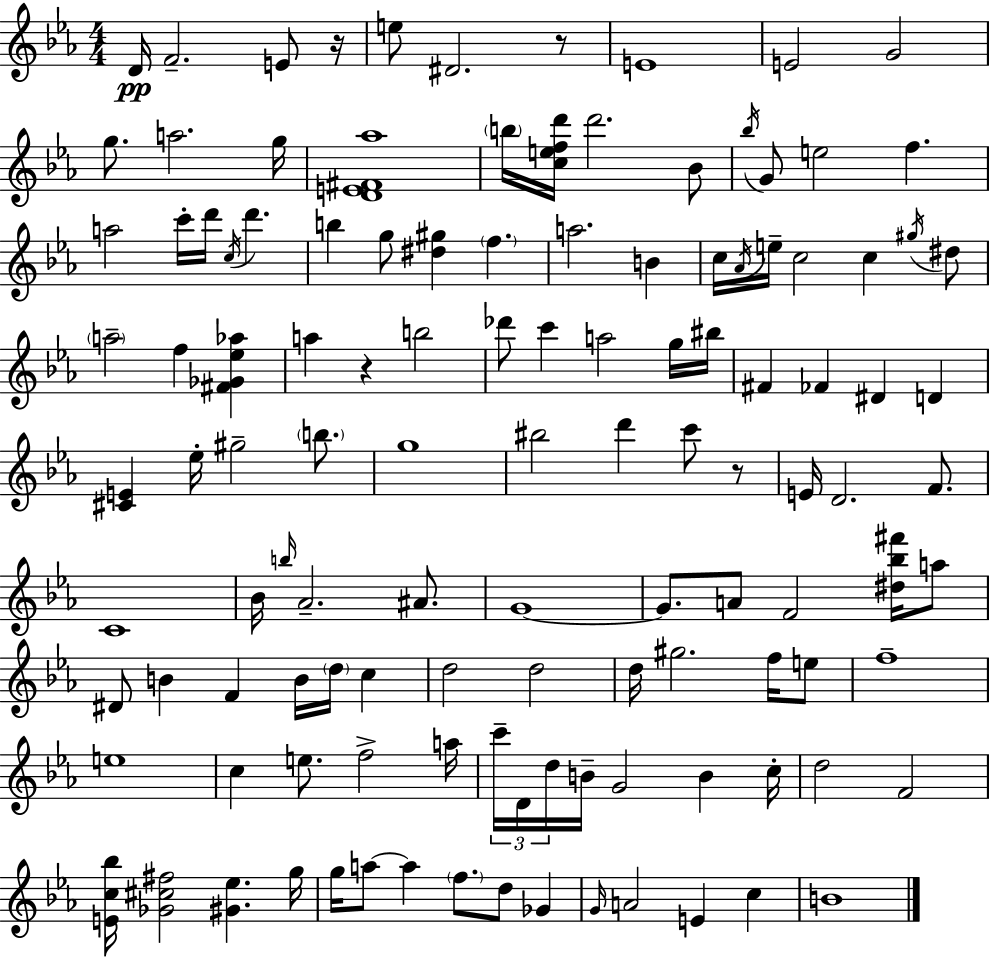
X:1
T:
M:4/4
L:1/8
K:Cm
!pp!D/2 !tenuto!F6 =E z/2 | =e ^D6 z | =E8 | =E4 G4 |
g3/2 =a6 g/2 | [D=E^Fa]8 | =b/2 [c=efd']/2 d'6 _B | {/b/2} G =e4 f3 |
=a4 .c'/2 d'/2 {/c/2} d'3 | =b2 g [^d^g]2 f3 | =a6 =B2 | c/2 {/A/2} !tenuto!=e/2 c4 c2 {/^g/2} ^d |
!tenuto!=a4 f2 [^F_Ge_a]2 | =a2 z2 =b4 | _d' c'2 =a4 g/2 ^b/2 | ^F2 _F2 ^D2 =D2 |
[^C=E]2 ._e/2 !tenuto!^g4 =b3/2 | g8 | ^b4 d'2 c' z | =E/2 D6 F3/2 |
C8 | B/2 {=b/2} !tenuto!A6 ^A3/2 | G8- | G3/2 =A F4 [^db^f']/2 =a |
^D =B2 F2 =B/2 =d/2 c2 | d4 d4 | d/2 ^g6 f/2 =e | !tenuto!f8 |
=e8 | c2 =e3/2 !accent!f4 =a/2 | (3!tenuto!c'/2 D/2 d/2 !tenuto!=B/2 G4 =B2 .c/2 | d4 F4 |
[=Ecb]/2 [_G^c^f]4 [^G_e]3 =g/2 | g/2 =a- =a2 f3/2 d _G2 | {G/2} =A4 =E2 c2 | =B8 |]